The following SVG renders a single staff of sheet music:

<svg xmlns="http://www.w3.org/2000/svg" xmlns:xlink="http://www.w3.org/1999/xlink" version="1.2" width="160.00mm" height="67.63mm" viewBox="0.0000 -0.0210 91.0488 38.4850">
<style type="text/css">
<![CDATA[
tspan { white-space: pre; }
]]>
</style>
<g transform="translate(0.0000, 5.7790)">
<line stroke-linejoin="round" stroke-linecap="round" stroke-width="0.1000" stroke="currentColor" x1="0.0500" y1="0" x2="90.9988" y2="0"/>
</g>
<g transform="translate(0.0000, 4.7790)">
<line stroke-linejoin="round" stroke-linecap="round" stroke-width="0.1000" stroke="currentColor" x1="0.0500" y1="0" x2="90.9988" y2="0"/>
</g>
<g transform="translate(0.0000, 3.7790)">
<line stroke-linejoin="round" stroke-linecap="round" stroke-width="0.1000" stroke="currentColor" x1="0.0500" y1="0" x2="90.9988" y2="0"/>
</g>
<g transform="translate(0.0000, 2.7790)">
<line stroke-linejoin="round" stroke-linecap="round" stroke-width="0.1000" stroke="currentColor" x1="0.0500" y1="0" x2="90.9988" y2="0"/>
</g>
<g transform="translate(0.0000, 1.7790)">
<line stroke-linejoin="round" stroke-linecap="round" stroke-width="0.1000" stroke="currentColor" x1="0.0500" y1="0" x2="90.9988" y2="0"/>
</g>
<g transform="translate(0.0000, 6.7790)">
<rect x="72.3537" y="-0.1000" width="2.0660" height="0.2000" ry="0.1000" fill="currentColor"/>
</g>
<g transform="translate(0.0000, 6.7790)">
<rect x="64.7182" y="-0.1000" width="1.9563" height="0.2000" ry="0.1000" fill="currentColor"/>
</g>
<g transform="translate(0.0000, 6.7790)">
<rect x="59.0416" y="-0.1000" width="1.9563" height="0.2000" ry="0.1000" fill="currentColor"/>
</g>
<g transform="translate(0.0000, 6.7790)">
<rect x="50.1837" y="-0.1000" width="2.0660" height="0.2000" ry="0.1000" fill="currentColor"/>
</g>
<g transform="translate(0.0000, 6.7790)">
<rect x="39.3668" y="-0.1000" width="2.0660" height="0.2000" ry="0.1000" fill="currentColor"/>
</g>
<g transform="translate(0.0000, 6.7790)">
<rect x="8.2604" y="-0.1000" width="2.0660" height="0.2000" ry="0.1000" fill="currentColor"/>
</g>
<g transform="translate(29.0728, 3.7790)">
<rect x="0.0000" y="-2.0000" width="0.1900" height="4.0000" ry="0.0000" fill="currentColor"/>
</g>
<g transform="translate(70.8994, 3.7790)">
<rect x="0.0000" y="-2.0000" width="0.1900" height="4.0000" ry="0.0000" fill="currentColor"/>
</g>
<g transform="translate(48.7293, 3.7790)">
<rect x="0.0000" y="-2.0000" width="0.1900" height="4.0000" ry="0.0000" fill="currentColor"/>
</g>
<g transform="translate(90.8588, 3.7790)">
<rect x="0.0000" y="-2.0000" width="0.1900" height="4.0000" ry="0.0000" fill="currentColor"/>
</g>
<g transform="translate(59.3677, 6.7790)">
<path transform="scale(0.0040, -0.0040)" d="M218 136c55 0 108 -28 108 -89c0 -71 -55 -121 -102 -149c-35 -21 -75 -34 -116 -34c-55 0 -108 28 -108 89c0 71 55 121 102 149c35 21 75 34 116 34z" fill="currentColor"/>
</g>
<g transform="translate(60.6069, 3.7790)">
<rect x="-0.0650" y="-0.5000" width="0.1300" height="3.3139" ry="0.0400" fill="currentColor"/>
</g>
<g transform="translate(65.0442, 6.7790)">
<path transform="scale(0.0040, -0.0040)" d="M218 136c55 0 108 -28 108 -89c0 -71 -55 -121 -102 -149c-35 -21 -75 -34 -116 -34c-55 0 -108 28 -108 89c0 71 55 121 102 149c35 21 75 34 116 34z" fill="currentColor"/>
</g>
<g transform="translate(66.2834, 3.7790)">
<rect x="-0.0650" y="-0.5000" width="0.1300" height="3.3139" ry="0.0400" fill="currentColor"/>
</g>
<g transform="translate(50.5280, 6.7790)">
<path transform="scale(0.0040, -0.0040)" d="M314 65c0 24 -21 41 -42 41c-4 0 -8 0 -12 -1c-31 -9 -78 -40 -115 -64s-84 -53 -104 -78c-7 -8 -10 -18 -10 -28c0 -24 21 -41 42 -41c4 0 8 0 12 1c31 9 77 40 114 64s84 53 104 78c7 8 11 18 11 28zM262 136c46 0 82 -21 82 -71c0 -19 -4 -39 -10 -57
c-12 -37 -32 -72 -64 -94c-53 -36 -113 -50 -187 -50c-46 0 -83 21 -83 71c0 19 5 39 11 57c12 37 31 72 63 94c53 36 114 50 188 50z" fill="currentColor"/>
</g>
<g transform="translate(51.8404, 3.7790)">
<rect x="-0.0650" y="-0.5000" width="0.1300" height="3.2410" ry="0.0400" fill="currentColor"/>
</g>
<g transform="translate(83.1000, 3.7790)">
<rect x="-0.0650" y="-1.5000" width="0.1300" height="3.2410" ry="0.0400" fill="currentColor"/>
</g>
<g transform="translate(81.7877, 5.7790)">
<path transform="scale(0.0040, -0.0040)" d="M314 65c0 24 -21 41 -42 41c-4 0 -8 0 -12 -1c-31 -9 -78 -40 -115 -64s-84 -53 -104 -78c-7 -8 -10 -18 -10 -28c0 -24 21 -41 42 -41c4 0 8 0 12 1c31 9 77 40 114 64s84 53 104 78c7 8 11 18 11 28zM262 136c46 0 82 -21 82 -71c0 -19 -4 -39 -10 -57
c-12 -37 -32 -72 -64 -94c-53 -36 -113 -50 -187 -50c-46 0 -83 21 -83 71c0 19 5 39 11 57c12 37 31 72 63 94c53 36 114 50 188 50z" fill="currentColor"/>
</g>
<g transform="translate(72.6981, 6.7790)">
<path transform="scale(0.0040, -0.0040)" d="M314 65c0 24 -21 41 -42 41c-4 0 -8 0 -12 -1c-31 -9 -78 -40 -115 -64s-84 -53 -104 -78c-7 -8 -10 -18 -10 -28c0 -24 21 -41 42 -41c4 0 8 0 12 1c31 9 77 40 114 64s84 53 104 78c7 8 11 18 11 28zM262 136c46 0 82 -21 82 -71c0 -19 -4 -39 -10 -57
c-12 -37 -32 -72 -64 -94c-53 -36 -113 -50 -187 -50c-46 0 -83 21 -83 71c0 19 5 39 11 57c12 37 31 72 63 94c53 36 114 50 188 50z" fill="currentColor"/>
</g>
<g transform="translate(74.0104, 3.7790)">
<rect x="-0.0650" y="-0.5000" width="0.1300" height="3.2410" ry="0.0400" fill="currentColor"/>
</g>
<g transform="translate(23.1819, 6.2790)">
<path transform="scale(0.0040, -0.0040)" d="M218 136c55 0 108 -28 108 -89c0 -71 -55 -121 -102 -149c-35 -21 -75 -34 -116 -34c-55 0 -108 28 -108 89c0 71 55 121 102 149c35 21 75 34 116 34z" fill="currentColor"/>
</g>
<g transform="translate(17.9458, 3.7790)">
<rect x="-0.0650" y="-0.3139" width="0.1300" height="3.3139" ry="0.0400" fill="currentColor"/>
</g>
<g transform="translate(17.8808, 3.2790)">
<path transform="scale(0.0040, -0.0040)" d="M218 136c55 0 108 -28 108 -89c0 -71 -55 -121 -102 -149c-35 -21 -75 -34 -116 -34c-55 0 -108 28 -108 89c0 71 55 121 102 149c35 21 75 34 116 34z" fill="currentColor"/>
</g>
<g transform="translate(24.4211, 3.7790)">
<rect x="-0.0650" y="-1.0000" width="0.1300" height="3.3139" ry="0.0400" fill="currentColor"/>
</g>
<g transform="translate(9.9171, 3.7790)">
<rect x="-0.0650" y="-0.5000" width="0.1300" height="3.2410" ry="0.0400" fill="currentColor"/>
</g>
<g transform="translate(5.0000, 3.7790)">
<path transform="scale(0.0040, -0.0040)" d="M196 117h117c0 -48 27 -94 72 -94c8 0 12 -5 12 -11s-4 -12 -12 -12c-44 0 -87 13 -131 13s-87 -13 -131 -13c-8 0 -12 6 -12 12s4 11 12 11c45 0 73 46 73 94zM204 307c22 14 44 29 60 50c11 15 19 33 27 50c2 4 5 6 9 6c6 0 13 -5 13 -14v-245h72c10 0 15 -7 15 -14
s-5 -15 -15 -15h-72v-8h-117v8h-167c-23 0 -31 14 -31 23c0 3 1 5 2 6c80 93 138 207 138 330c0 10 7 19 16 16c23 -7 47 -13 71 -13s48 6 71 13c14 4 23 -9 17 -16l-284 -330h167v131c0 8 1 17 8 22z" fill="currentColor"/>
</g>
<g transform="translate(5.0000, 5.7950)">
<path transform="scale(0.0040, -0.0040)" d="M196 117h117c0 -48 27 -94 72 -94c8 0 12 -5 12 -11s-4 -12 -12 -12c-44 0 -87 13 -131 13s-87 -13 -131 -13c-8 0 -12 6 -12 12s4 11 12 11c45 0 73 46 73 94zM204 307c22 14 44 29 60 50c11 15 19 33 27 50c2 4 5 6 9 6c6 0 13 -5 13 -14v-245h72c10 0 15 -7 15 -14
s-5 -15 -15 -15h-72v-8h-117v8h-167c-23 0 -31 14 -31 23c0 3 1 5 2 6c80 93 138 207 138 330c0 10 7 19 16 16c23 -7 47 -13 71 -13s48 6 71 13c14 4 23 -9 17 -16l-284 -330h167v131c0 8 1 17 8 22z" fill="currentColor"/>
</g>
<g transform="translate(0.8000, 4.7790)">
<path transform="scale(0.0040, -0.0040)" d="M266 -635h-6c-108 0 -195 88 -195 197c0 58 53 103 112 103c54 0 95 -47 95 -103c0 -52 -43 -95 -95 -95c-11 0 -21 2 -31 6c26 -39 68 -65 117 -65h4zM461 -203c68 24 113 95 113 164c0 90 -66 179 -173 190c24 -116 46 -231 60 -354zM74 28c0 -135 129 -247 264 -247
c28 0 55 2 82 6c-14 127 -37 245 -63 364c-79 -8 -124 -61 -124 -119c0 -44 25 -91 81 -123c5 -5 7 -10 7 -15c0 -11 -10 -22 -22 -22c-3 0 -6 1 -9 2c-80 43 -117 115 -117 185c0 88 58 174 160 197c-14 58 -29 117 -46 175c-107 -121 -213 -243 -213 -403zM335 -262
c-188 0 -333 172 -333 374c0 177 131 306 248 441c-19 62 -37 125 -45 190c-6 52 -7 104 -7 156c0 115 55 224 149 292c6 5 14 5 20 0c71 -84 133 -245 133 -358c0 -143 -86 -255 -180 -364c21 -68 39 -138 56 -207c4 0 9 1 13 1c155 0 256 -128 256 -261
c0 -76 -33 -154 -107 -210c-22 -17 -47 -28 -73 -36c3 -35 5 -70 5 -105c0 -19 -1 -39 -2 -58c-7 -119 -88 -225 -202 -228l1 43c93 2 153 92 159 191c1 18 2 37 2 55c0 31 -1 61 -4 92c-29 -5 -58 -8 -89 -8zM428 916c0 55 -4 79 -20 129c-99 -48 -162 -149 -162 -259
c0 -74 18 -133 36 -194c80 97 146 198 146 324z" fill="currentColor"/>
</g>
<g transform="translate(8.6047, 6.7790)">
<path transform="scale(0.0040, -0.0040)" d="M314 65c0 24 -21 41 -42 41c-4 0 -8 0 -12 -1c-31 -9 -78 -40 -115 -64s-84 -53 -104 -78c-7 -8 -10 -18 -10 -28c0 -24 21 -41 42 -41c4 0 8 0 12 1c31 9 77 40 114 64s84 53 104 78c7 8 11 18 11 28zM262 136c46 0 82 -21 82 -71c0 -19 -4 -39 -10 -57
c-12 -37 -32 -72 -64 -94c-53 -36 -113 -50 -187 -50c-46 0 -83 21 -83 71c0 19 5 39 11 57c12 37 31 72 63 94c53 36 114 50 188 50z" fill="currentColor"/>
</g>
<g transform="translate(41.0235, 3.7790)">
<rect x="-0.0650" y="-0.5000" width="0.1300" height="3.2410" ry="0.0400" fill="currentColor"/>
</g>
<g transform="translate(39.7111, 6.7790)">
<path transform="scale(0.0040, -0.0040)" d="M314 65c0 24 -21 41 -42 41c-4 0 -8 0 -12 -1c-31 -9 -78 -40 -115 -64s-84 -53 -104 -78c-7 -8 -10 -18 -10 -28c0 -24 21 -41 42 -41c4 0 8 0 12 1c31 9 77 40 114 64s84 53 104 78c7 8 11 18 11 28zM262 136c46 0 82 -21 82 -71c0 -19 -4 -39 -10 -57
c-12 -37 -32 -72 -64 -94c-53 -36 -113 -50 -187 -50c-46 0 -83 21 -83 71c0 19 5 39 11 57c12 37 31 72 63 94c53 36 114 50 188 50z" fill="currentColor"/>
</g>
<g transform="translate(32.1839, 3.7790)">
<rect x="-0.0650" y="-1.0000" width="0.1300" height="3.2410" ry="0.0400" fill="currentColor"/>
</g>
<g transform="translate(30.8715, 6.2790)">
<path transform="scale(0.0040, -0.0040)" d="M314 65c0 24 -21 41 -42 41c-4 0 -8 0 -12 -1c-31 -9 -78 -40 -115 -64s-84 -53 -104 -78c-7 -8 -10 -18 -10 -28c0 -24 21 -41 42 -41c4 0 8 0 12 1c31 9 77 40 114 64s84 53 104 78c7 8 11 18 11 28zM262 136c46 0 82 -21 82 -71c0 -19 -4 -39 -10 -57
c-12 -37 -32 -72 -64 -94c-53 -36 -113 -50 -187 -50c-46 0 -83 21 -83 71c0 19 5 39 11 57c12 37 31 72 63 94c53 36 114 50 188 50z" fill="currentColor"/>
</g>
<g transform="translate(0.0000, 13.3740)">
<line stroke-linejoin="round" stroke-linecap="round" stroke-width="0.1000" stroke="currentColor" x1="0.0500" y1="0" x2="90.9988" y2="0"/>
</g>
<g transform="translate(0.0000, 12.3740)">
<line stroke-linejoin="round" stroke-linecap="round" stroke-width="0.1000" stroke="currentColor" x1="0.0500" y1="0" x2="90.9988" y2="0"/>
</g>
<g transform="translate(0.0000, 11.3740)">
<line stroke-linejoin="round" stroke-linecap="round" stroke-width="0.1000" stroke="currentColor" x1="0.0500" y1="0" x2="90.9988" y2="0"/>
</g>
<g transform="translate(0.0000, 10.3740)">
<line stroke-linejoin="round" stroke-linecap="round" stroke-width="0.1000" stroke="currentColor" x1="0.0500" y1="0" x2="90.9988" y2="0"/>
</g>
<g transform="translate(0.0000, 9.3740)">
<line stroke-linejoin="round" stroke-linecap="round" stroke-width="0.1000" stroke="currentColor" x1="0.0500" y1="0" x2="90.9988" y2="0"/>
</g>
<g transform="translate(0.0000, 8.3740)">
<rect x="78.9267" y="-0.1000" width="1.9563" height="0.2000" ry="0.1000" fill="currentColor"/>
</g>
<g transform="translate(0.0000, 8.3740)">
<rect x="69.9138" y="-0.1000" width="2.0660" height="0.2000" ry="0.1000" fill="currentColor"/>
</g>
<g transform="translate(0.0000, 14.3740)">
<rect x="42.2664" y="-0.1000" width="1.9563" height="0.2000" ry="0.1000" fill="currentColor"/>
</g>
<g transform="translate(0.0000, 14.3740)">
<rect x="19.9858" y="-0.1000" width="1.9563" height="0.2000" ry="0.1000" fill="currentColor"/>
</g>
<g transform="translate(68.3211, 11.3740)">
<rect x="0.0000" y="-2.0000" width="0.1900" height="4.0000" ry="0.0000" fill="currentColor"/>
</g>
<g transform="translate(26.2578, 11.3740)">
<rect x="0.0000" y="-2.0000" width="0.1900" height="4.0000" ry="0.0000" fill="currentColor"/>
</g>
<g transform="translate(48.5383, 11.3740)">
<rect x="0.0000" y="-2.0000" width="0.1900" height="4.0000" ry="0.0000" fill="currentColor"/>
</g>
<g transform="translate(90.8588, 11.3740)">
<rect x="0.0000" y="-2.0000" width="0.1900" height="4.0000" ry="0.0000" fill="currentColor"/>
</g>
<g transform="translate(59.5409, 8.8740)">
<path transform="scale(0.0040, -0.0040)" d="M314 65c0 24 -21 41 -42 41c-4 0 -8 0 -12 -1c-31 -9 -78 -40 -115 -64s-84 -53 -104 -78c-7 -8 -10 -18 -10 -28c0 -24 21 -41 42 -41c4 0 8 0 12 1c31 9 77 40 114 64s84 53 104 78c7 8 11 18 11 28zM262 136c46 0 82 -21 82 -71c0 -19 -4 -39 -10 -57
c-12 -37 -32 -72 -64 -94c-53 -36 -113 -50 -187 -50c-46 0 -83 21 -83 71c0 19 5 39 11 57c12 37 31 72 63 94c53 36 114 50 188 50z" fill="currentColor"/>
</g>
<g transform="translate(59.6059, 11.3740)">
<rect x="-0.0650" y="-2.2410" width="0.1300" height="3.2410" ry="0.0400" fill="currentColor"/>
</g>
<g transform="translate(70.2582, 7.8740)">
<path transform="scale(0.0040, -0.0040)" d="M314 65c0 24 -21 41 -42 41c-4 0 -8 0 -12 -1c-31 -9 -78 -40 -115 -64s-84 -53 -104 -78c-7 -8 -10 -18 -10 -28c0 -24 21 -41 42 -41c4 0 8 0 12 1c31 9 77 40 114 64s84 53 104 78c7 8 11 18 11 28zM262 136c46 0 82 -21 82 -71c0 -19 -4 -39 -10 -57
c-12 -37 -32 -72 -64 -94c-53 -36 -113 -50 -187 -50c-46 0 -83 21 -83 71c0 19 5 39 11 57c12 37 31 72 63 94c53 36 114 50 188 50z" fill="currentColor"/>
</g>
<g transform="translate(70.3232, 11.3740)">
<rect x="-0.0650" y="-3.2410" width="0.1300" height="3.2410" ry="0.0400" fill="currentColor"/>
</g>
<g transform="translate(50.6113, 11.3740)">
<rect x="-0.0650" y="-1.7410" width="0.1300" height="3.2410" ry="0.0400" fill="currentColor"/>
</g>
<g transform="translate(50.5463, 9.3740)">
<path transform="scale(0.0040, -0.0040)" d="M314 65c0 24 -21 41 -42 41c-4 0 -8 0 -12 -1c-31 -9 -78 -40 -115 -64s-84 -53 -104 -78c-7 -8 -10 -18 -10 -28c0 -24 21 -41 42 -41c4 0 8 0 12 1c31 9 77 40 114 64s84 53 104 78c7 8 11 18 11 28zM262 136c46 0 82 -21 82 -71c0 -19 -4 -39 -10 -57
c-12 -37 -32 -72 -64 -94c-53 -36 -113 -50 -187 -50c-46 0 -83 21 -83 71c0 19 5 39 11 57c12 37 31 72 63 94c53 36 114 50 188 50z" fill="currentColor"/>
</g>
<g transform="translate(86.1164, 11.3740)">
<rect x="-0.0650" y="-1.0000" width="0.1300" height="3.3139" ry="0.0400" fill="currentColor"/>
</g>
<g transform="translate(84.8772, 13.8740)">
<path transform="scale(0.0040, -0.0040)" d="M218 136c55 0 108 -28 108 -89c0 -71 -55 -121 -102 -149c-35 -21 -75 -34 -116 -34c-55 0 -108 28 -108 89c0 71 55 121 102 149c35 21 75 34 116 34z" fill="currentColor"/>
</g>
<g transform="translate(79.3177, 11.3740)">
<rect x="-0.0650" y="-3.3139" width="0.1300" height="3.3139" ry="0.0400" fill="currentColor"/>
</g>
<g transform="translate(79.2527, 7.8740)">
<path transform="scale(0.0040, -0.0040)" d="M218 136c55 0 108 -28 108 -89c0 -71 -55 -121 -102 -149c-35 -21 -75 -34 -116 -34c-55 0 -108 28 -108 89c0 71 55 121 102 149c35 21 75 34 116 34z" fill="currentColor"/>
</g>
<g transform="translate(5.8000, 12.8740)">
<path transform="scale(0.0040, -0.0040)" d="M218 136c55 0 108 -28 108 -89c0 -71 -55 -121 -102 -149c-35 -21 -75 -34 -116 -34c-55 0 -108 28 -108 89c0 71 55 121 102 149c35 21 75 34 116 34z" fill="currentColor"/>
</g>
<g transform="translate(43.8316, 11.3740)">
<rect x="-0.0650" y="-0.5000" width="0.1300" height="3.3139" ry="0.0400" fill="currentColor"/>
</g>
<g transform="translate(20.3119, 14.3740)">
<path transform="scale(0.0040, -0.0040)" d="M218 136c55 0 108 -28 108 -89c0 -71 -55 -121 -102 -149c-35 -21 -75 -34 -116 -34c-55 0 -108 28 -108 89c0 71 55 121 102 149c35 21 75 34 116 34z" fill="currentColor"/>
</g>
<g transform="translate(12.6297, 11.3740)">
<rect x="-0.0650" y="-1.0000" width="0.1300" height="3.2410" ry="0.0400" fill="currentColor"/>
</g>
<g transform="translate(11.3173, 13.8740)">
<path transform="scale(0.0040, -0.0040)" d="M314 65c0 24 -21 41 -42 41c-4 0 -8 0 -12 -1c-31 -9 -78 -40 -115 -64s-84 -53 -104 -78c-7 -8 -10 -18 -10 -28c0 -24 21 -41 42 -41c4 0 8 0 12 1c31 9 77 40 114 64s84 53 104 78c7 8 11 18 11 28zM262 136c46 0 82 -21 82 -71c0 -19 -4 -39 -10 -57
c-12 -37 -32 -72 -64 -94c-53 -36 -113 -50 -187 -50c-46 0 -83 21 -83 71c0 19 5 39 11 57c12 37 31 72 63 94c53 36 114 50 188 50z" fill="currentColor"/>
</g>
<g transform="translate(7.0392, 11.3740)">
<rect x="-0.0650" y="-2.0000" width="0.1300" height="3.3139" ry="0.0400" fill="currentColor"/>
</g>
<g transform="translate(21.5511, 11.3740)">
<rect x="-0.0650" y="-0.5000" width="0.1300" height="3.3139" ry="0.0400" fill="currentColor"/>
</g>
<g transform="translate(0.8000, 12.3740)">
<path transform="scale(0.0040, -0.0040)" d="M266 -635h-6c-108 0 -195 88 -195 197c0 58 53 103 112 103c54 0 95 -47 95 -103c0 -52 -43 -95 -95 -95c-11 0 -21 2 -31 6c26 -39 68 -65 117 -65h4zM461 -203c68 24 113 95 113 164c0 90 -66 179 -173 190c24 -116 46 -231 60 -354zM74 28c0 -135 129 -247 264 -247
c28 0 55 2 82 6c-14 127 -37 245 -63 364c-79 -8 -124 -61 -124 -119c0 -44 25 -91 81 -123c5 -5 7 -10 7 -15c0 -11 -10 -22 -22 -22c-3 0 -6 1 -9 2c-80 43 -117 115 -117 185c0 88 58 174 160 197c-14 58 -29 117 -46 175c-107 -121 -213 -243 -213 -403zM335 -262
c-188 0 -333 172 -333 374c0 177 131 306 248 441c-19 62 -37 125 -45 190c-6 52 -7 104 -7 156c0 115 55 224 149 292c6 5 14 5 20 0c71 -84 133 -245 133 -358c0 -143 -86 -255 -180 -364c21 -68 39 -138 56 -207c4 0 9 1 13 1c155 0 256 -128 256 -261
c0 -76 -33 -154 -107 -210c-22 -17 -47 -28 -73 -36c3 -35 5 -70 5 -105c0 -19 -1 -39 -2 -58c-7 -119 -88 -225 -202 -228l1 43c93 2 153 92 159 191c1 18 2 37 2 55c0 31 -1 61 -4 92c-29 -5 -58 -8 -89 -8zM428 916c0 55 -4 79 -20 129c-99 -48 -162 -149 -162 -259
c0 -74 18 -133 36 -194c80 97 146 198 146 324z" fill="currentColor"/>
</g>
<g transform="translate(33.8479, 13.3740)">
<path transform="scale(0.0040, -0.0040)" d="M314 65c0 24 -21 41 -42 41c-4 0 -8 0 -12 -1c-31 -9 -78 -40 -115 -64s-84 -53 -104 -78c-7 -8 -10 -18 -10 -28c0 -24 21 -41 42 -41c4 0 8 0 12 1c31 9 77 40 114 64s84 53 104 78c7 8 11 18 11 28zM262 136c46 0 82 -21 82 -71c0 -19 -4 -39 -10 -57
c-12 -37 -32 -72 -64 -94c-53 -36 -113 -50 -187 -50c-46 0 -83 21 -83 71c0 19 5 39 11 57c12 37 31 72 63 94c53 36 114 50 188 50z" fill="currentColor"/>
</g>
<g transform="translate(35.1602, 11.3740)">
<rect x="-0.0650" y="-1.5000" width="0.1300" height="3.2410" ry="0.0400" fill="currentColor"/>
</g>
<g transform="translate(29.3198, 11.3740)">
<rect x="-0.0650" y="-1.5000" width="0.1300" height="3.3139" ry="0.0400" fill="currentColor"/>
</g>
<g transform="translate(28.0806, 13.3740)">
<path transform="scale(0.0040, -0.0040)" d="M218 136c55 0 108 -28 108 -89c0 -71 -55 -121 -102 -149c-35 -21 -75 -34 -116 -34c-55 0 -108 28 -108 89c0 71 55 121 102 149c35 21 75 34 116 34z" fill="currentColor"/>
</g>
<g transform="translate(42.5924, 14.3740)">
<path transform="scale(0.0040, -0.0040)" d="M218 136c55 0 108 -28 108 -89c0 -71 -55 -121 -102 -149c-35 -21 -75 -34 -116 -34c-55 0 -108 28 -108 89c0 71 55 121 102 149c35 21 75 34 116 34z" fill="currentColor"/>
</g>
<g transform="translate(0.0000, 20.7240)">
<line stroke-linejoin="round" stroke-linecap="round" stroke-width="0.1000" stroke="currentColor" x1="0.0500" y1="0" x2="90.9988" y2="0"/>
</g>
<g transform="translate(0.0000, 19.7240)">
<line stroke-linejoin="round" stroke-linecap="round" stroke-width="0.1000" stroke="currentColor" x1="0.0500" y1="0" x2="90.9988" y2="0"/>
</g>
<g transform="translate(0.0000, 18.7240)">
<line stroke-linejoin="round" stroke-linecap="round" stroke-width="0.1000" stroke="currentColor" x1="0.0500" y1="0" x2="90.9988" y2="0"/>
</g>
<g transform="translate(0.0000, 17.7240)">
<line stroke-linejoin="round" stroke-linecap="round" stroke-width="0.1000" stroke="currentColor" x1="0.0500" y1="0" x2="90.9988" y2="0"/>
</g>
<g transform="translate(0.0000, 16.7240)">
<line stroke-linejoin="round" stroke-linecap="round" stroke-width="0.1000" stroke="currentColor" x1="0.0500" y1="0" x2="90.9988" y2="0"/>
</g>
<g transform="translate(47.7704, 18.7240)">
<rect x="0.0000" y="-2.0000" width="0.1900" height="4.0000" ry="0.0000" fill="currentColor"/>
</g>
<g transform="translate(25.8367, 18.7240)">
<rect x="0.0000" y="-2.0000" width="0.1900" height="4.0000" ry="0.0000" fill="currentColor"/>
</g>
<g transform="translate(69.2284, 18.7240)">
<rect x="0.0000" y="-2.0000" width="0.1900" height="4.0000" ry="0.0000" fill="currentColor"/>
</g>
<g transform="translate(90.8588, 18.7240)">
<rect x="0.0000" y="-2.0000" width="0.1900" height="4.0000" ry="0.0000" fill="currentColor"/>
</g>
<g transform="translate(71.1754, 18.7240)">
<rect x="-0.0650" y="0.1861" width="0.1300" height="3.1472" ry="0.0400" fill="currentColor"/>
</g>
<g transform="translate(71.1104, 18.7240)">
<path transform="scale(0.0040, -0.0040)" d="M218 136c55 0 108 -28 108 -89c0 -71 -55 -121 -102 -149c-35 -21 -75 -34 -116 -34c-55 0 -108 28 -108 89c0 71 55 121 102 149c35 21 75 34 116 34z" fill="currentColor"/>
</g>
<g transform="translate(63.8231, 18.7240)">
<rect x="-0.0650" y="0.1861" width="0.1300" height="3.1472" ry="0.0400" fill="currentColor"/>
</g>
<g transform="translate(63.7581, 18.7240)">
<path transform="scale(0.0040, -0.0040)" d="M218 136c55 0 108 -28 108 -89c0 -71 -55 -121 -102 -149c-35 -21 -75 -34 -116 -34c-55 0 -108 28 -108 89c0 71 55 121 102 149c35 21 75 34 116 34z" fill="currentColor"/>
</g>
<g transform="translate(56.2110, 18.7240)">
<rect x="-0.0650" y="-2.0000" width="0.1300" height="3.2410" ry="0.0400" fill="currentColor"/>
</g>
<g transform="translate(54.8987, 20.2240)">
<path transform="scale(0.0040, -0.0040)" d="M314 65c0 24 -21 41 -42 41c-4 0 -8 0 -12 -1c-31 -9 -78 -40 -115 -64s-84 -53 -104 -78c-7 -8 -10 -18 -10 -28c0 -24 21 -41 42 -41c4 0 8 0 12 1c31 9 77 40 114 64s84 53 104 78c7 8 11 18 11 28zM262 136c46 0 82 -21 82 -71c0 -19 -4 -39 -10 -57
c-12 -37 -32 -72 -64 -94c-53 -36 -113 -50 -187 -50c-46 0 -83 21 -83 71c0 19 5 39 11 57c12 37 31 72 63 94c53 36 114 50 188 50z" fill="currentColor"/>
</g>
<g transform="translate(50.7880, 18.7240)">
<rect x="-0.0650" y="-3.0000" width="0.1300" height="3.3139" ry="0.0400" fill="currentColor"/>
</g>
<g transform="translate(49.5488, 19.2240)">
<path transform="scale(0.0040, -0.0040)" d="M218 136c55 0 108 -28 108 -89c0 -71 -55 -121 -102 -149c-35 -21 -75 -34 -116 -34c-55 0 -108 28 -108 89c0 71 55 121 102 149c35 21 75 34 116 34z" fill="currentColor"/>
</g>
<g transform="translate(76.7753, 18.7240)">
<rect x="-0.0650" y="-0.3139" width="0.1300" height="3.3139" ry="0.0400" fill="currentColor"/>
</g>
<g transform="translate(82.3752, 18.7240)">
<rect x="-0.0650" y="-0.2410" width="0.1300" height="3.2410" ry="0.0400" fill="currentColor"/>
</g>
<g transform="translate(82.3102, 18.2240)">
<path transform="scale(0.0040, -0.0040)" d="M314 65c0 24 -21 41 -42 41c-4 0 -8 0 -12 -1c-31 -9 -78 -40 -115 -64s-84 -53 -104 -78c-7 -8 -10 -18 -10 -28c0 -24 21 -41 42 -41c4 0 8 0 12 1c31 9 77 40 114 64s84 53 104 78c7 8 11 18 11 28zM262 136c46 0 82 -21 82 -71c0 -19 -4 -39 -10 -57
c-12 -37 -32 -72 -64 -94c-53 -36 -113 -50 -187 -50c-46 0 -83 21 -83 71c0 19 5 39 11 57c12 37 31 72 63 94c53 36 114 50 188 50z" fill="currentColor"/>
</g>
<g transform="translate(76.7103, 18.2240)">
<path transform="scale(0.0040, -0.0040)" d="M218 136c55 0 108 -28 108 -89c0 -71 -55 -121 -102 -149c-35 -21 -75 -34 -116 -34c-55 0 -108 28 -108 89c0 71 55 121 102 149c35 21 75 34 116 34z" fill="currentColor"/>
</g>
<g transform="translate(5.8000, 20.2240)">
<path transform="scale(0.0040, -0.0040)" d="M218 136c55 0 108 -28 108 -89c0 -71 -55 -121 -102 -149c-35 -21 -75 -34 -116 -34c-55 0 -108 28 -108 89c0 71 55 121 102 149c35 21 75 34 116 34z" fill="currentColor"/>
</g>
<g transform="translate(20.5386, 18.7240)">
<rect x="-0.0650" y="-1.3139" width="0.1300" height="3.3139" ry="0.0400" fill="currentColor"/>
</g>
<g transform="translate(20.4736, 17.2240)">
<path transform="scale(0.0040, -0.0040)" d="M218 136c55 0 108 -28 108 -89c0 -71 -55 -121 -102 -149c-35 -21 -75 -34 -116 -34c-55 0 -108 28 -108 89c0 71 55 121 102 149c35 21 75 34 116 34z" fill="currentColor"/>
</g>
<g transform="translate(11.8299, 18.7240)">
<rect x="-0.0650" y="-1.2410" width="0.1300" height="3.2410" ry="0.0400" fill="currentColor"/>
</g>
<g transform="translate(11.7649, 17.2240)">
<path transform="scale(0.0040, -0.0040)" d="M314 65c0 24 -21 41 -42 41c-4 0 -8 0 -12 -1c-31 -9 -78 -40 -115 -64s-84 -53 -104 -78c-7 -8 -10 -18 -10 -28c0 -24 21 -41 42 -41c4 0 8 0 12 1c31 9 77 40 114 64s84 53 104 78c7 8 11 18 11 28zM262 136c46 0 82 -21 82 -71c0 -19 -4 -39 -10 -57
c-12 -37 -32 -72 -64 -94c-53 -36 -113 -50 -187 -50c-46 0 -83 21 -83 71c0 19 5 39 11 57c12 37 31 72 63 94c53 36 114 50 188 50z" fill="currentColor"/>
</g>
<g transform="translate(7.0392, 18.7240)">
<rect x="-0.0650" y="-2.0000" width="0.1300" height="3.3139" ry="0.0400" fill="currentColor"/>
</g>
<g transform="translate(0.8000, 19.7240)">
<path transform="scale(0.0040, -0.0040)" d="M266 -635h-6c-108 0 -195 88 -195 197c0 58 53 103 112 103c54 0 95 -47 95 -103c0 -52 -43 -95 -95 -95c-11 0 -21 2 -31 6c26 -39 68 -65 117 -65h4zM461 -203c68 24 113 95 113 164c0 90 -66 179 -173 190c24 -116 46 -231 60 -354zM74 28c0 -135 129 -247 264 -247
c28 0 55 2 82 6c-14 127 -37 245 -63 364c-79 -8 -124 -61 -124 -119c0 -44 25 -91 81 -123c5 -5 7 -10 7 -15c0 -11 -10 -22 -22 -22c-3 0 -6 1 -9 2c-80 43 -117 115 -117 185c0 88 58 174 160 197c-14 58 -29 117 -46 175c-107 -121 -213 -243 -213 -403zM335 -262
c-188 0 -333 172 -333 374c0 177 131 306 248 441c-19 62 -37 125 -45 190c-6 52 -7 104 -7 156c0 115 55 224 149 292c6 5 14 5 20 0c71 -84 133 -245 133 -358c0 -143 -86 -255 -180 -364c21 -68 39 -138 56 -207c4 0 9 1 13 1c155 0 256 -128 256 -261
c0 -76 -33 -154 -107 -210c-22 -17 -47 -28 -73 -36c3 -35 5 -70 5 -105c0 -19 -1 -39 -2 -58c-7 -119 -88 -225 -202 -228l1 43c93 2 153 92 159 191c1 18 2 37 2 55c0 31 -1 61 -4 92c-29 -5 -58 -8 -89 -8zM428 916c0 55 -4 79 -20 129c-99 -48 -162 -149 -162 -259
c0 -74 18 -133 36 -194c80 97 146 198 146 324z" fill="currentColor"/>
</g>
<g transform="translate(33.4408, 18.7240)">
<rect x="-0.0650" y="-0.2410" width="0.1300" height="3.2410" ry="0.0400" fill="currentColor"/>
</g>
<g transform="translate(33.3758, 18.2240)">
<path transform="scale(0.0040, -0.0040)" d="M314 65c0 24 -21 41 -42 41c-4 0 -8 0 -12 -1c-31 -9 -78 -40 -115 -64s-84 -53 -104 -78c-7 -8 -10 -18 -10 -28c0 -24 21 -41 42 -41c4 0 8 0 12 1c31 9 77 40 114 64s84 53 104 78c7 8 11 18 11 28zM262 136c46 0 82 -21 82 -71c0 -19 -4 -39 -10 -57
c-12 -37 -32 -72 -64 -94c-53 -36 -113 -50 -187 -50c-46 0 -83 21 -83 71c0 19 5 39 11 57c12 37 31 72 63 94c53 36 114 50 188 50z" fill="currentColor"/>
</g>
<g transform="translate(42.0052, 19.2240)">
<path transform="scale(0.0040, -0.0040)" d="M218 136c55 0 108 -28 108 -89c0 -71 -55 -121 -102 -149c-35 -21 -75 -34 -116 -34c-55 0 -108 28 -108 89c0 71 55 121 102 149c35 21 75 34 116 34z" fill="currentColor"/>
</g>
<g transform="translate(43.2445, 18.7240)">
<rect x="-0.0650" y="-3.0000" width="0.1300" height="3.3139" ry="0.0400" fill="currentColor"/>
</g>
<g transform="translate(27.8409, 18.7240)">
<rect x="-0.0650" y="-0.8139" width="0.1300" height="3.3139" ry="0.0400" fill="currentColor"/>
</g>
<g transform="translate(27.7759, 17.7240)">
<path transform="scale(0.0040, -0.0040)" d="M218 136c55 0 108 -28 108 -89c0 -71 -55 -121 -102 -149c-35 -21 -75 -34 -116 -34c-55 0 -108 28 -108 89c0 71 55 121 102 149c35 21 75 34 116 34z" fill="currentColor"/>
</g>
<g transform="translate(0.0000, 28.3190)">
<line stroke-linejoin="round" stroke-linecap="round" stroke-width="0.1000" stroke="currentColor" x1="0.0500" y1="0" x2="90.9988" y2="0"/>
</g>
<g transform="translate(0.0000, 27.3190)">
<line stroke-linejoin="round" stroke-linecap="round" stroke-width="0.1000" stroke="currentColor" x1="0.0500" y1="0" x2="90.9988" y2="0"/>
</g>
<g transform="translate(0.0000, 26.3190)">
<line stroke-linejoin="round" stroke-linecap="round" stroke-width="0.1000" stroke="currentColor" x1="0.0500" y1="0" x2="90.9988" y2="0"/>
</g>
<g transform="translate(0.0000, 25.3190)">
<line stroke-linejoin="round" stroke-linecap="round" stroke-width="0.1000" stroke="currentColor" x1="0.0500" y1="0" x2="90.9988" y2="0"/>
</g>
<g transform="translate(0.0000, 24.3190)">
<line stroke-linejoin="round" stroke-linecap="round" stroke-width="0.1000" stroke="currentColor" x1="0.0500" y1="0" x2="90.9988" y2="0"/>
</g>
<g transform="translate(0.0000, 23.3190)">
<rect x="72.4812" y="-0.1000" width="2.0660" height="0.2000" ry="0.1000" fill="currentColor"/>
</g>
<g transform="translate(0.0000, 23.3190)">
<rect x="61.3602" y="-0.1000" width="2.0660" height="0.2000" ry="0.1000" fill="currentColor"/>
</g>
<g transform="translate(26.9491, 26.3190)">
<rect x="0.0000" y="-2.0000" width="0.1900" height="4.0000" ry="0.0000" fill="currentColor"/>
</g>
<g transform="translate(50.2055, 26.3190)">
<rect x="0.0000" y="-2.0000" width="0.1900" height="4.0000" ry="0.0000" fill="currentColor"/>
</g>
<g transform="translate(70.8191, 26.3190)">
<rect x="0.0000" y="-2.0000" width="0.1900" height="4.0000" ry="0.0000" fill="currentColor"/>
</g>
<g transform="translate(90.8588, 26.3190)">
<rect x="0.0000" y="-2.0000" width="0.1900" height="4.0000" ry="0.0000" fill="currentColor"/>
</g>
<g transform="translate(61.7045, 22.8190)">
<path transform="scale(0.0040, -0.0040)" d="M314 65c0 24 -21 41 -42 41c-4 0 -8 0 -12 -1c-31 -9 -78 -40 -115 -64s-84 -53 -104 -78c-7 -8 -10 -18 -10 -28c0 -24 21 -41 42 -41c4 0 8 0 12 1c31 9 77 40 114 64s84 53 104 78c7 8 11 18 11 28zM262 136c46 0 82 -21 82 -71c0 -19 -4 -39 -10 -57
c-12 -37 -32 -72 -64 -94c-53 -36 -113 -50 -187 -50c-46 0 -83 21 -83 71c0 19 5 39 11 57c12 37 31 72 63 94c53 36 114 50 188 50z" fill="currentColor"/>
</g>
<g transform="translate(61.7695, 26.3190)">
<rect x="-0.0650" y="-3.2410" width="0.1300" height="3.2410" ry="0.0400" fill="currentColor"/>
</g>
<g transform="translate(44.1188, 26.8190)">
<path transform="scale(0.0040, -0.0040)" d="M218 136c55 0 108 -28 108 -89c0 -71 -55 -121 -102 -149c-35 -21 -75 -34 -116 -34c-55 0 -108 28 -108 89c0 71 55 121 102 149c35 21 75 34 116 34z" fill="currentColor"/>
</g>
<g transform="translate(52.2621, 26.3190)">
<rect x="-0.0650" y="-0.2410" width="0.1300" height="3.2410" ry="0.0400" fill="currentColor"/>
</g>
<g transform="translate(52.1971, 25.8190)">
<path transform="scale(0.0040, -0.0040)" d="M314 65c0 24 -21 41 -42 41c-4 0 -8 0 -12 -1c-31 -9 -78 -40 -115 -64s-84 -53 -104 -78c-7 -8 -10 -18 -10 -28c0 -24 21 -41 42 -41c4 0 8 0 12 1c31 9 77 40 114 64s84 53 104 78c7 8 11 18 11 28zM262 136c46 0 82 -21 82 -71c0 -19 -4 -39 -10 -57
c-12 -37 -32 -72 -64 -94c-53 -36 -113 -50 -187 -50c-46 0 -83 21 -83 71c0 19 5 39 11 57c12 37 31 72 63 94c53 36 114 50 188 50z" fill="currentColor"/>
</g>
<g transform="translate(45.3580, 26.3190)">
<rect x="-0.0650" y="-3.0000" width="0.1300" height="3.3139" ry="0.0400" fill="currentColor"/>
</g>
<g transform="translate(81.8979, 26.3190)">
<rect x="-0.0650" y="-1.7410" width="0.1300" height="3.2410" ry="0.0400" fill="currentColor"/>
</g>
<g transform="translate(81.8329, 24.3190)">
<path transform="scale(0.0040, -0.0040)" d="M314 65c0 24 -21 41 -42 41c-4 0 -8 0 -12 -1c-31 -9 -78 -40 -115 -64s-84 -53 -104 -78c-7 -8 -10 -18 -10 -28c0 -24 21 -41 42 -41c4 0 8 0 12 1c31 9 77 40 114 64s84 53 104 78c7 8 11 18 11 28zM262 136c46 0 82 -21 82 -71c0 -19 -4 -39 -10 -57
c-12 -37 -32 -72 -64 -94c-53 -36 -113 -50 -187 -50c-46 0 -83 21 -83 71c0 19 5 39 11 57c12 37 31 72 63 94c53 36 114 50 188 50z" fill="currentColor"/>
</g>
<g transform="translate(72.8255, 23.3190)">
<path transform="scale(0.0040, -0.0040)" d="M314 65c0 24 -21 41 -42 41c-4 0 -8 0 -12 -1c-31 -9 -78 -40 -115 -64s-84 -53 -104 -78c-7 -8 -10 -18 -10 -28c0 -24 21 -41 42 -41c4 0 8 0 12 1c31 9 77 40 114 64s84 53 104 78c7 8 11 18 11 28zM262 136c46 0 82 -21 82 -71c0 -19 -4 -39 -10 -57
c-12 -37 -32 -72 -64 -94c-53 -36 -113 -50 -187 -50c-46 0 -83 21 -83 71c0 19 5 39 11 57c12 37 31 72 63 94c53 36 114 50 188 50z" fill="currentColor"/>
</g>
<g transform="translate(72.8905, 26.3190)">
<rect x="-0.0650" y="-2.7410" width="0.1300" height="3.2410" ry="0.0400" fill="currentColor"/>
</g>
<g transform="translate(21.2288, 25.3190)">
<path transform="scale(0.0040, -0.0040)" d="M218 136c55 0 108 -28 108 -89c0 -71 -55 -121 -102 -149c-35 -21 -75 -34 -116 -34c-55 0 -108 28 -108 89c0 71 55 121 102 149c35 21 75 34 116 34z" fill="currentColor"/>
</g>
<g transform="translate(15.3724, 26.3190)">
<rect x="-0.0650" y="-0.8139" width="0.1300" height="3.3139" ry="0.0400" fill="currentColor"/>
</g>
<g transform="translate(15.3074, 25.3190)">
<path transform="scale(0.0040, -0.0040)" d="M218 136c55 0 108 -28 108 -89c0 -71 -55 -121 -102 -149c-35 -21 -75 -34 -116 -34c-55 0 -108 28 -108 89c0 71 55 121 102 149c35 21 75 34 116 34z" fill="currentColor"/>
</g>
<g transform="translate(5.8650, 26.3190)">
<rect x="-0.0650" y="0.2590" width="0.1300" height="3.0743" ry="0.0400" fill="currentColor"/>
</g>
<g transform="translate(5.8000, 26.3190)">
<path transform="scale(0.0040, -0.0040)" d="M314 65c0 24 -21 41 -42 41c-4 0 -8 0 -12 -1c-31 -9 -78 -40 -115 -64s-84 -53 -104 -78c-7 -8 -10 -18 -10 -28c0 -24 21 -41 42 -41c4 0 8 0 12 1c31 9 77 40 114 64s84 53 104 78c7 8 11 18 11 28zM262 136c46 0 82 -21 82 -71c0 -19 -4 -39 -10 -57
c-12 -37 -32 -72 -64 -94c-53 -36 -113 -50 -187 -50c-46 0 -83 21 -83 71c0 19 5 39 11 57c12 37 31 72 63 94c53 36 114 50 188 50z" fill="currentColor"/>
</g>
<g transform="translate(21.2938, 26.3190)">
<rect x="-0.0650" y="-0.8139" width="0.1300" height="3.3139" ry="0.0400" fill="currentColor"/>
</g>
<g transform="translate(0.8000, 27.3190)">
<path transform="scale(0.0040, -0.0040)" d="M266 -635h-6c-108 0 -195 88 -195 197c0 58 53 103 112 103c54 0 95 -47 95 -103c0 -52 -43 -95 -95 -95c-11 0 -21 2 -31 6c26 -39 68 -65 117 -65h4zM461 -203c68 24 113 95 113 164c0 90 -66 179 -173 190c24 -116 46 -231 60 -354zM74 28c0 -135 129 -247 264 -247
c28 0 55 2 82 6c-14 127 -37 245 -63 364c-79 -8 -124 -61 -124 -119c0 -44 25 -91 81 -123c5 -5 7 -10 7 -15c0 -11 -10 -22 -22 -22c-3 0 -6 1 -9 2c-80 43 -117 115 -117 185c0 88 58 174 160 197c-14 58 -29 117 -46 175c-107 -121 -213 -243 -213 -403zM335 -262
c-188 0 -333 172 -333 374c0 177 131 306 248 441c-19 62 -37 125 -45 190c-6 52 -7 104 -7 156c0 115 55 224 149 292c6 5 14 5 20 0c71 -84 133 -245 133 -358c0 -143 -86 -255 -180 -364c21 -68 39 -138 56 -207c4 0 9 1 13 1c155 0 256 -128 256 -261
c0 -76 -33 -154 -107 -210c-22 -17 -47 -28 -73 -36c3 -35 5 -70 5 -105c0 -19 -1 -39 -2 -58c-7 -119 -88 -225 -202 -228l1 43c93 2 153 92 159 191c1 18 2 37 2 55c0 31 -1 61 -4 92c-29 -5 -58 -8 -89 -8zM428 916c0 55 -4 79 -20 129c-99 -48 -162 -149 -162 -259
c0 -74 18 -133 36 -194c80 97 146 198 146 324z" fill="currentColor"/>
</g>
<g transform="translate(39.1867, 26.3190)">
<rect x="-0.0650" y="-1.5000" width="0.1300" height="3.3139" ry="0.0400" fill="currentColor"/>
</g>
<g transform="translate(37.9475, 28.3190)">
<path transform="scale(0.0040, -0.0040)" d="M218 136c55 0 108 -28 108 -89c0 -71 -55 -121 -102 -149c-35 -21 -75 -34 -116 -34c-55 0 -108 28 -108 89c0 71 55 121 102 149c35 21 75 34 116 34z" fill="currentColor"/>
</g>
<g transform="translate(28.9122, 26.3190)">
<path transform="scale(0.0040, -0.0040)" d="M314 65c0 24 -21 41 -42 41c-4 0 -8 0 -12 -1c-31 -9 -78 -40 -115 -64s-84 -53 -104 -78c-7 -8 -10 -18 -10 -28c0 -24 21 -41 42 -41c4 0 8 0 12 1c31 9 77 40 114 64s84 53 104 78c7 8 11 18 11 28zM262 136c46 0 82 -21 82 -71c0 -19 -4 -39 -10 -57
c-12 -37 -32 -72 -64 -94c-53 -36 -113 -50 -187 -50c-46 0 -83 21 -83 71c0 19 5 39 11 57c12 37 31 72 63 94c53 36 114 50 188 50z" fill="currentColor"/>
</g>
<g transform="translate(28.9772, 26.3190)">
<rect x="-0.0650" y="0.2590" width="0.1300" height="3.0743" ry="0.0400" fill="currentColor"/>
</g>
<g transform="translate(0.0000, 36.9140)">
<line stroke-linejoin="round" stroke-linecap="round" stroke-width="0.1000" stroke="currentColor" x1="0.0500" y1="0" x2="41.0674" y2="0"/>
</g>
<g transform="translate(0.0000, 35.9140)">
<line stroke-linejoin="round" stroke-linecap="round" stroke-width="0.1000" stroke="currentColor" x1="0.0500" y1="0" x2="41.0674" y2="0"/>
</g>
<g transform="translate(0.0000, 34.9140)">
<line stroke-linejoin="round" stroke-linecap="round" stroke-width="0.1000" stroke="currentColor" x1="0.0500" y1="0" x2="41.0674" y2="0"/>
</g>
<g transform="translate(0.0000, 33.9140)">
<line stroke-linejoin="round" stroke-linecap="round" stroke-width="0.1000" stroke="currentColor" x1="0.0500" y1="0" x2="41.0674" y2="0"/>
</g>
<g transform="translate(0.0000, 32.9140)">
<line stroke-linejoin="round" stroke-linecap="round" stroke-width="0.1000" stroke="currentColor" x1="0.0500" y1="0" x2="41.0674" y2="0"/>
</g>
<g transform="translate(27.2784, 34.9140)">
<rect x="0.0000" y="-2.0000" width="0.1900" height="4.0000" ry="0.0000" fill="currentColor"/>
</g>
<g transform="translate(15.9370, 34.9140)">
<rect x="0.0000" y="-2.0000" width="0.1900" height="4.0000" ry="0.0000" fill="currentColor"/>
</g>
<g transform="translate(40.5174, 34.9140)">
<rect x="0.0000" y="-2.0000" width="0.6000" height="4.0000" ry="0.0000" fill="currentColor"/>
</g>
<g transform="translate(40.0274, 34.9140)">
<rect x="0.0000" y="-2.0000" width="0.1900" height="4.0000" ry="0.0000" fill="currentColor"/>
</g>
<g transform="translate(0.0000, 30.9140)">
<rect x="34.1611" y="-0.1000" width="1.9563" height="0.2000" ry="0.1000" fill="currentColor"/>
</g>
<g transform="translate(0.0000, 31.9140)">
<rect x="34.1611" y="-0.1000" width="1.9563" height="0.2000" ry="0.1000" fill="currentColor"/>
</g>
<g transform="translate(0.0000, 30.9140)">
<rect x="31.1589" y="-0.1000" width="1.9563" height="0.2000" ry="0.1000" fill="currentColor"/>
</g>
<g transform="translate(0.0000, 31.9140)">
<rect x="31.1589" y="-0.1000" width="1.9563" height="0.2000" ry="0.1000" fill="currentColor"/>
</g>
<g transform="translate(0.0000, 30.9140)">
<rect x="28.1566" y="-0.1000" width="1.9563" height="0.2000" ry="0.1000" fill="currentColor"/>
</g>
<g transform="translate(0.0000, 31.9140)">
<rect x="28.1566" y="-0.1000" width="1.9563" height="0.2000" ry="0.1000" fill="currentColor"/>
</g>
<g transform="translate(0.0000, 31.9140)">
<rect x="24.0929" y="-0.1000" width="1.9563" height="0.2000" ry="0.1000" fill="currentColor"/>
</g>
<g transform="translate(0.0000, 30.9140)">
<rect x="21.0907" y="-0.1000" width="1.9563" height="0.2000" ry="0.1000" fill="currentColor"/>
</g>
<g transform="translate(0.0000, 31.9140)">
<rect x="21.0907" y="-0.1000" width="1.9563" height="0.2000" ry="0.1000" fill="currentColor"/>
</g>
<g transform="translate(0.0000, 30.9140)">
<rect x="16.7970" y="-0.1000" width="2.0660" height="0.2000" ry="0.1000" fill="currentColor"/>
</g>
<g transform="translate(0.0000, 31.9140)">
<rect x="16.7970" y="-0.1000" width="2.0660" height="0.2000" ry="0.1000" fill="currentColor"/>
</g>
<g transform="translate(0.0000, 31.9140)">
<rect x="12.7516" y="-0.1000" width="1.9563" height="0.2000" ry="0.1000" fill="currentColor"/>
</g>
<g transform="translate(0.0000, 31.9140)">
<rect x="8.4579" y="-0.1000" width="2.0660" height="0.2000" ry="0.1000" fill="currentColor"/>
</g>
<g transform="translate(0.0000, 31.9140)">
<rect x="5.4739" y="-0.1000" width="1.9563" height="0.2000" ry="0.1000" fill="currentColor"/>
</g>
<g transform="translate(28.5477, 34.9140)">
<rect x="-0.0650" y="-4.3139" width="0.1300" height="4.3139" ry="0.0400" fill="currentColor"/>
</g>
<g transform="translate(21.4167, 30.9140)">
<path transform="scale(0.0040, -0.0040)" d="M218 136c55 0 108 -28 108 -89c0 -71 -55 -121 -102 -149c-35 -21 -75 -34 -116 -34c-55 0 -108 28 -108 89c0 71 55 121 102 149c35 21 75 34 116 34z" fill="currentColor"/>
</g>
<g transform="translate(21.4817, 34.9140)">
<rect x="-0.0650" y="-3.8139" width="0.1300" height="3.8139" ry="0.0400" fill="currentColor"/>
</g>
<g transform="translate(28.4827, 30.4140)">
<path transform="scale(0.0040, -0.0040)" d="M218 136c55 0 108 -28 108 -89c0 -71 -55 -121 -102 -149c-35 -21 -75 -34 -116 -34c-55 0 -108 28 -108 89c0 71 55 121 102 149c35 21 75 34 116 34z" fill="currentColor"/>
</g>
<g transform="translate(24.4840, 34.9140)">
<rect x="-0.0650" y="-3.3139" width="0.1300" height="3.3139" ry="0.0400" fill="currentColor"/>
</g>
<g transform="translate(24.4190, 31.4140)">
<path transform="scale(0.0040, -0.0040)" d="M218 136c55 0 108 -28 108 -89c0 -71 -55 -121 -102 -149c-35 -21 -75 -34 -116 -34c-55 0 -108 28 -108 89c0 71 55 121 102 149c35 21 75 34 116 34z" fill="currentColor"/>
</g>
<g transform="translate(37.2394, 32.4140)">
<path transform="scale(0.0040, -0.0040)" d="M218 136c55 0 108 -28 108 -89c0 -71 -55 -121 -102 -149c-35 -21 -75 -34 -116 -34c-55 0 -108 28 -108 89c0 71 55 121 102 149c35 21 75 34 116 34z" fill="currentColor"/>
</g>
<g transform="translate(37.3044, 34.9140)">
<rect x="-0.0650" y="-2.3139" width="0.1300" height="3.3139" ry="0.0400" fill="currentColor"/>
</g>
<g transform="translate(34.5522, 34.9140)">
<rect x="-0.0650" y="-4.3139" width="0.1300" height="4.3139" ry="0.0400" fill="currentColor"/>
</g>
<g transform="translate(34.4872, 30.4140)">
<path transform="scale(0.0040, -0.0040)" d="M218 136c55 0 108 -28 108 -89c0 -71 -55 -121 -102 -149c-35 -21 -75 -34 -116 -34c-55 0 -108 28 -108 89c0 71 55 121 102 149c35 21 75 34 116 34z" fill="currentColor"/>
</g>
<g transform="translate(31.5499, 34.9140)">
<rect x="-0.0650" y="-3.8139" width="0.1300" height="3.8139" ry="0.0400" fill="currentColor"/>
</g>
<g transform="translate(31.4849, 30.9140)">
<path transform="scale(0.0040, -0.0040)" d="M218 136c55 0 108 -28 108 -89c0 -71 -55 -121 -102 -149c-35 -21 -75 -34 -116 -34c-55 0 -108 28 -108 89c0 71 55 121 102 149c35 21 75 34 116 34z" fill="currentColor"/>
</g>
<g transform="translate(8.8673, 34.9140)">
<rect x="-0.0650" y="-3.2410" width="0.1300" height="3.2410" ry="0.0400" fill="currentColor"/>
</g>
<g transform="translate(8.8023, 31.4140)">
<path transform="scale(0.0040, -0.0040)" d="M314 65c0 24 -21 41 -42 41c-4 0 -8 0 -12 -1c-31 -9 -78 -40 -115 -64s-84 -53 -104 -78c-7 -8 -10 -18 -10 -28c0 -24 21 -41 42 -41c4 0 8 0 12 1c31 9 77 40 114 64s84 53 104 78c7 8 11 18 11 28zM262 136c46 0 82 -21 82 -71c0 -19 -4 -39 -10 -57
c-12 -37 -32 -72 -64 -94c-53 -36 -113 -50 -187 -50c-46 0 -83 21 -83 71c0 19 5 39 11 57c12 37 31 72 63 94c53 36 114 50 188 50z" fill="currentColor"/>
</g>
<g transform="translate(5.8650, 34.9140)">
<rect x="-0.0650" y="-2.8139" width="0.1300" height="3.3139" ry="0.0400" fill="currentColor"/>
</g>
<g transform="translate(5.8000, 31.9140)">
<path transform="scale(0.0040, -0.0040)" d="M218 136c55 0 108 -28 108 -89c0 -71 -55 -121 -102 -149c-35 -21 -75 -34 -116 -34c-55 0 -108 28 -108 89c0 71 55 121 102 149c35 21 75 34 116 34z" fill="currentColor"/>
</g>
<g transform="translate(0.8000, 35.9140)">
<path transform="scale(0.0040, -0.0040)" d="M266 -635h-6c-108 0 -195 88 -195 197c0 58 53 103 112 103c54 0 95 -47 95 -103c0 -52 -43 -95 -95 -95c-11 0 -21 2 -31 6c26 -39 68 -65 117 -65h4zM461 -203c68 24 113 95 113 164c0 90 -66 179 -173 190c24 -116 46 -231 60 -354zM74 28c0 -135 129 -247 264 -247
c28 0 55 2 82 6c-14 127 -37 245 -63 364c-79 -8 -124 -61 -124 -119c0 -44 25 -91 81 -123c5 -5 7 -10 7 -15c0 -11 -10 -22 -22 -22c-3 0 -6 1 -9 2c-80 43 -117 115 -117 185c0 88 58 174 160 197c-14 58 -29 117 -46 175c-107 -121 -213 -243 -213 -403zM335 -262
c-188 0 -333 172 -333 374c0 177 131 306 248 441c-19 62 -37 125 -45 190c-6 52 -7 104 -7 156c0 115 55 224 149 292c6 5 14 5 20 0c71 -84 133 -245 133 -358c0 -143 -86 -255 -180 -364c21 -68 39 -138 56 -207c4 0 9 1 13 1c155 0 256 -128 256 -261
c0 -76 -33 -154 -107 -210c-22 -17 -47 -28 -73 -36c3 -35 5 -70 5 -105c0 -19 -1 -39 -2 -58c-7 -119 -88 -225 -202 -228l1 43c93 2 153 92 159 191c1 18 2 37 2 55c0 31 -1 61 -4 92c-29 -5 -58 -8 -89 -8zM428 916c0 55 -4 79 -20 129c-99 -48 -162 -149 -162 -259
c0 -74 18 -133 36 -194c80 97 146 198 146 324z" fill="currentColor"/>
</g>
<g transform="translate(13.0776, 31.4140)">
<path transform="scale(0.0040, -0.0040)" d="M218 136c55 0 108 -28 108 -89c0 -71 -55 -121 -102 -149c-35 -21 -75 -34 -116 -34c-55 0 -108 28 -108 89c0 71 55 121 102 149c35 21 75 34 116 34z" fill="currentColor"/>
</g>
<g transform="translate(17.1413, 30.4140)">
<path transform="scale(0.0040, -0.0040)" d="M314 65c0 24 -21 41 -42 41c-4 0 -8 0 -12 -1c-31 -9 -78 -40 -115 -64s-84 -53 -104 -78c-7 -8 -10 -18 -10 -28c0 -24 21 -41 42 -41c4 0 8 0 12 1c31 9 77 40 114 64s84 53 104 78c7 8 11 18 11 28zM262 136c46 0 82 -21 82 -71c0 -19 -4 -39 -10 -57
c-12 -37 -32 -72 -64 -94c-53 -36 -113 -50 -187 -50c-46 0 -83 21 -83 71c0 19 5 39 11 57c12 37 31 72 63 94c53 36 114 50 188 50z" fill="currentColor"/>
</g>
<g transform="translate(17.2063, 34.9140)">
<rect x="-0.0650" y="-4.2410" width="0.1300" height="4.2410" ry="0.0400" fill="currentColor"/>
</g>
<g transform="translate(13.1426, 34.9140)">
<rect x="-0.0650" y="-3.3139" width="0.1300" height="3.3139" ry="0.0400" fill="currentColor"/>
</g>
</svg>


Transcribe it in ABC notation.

X:1
T:
M:4/4
L:1/8
K:C
C4 c2 D2 | D4 C4 | C4 C2 C2 | C4 E4 |
F2 D4 C2 | E2 E4 C2 | f4 g4 | b4 b2 D2 |
F2 e4 e2 | d2 c4 A2 | A2 F4 B2 | B2 c2 c4 |
B4 d2 d2 | B4 E2 A2 | c4 b4 | a4 f4 |
a2 b4 b2 | d'4 c'2 b2 | d'2 c'2 d'2 g2 |]